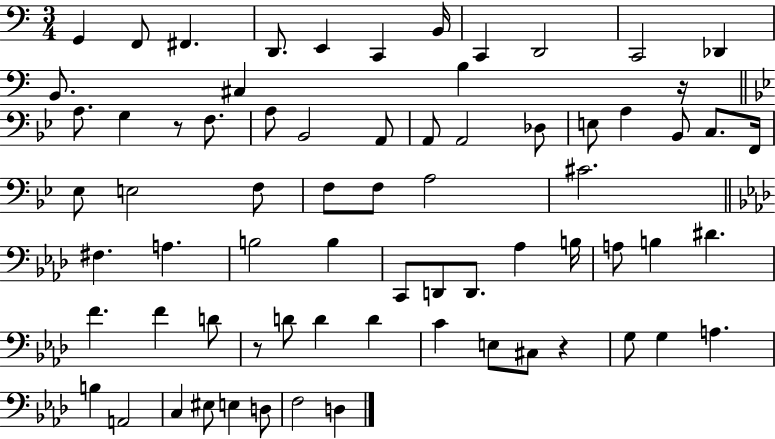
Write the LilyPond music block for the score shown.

{
  \clef bass
  \numericTimeSignature
  \time 3/4
  \key c \major
  g,4 f,8 fis,4. | d,8. e,4 c,4 b,16 | c,4 d,2 | c,2 des,4 | \break b,8. cis4 b4 r16 | \bar "||" \break \key bes \major a8. g4 r8 f8. | a8 bes,2 a,8 | a,8 a,2 des8 | e8 a4 bes,8 c8. f,16 | \break ees8 e2 f8 | f8 f8 a2 | cis'2. | \bar "||" \break \key f \minor fis4. a4. | b2 b4 | c,8 d,8 d,8. aes4 b16 | a8 b4 dis'4. | \break f'4. f'4 d'8 | r8 d'8 d'4 d'4 | c'4 e8 cis8 r4 | g8 g4 a4. | \break b4 a,2 | c4 eis8 e4 d8 | f2 d4 | \bar "|."
}